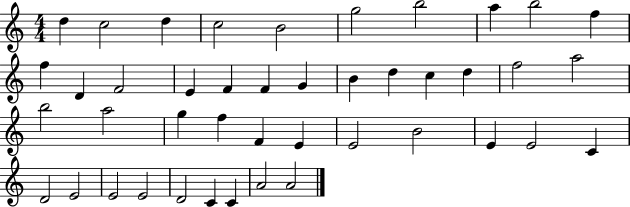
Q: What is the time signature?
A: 4/4